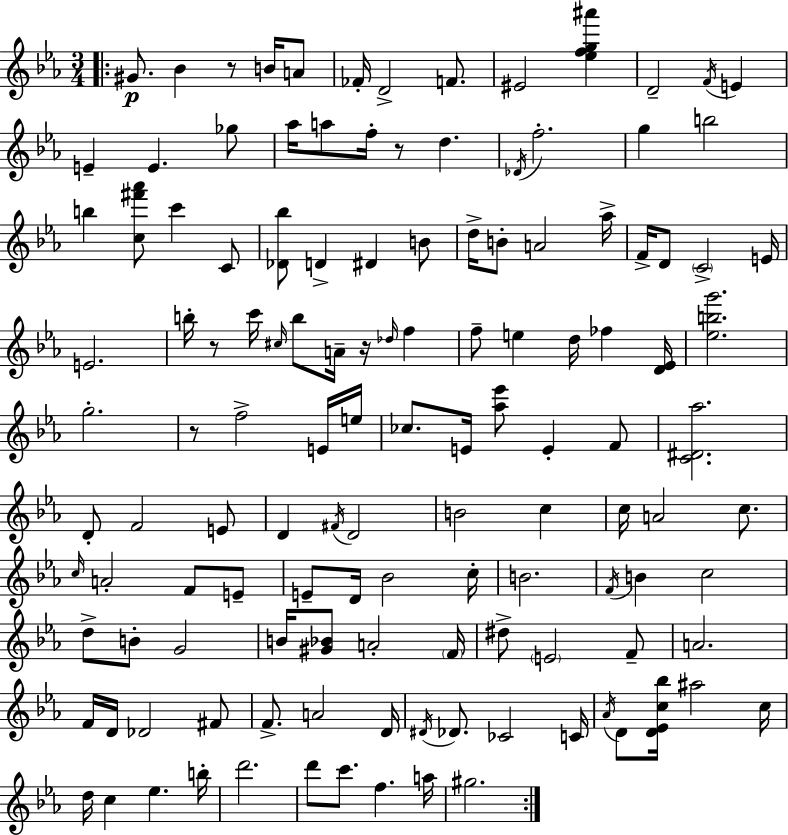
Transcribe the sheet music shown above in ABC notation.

X:1
T:
M:3/4
L:1/8
K:Cm
|: !p!^G3/2 B2 z =B/2 =A | ._F/2 !accent!D4 =F3/2 | ^E4 [_efg^a']2 | !tenuto!D4 {/F/2} =E2 |
!tenuto!=E2 =E3 _g | a/2 =a .f/2 z d3 | {/_D/2} .f6 | g2 =b4 |
=b2 [c^f'a'] c'2 C | [_Db] !accent!=D2 ^D2 =B | !accent!d/2 .=B =A4 !accent!_a/2 | !accent!F/2 D !accent!C4 =E/2 |
=E6 | .=b/2 z c'/2 {^c/2} =b !tenuto!=A/2 z/2 {_d/2} f2 | !tenuto!f =e2 d/2 _f2 [D_E]/2 | [e=bg']6 |
.g6 | z !accent!f4 =E/2 =e/2 | _c3/2 =E/2 [a_e'] .=E2 F | [C^Da]6 |
.D F4 =E | D2 {/^F/2} D4 | =B4 c2 | c/2 =A4 c3/2 |
{c/2} .=A4 F !tenuto!=E | !tenuto!=E D/2 B4 .c/2 | =B6 | {/F/2} =B2 c4 |
!accent!d .=B G4 | =B/2 [^G_B] .=A4 F/2 | !accent!^d =E4 !tenuto!F | =A6 |
F/2 D/2 _D4 ^F | !accent!F3/2 =A4 D/2 | {/^D/2} _D3/2 _C4 =C/2 | {/A/2} D [DEcb]/2 ^a4 c/2 |
d/2 c2 e3 .=b/2 | d'6 | d' c'3/2 f3 =a/2 | ^g6 :|